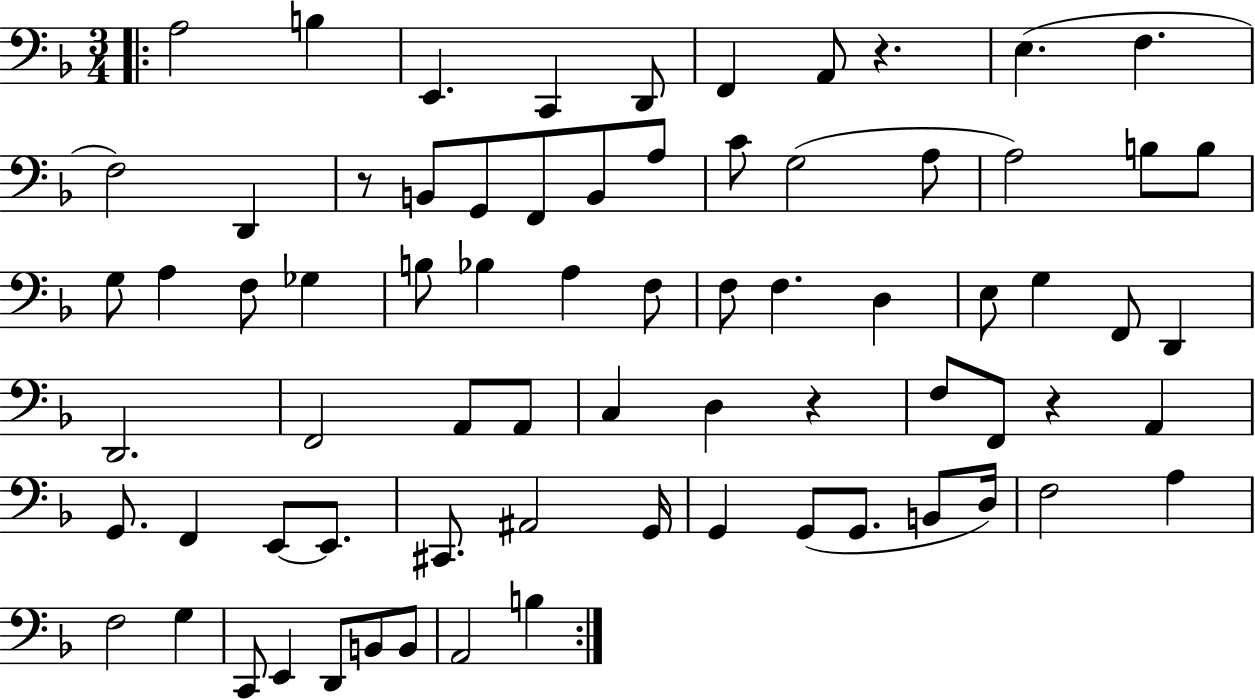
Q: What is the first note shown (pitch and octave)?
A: A3